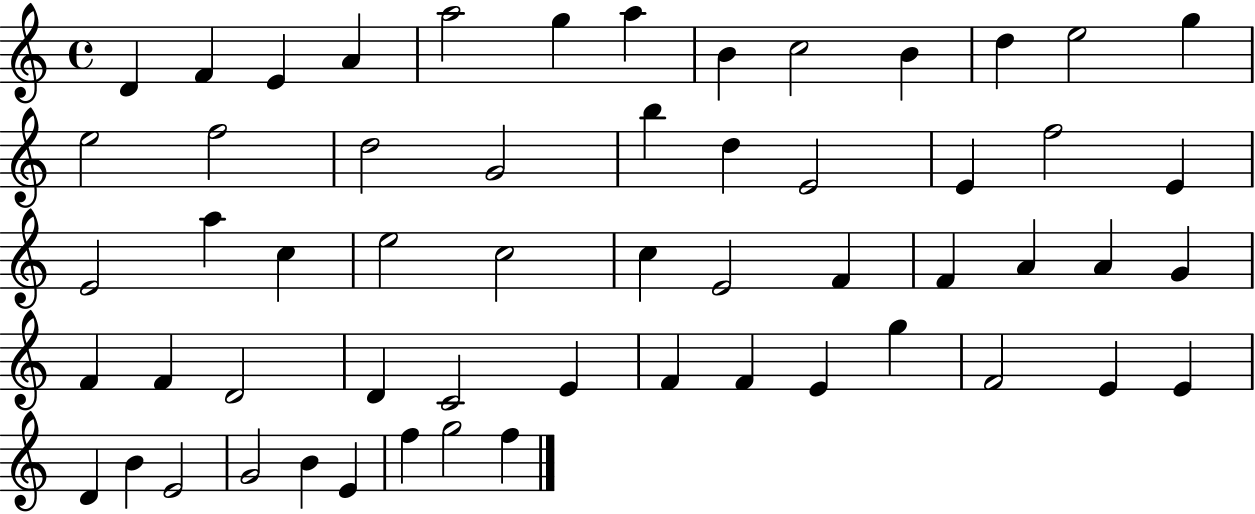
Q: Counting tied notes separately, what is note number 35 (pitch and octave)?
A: G4